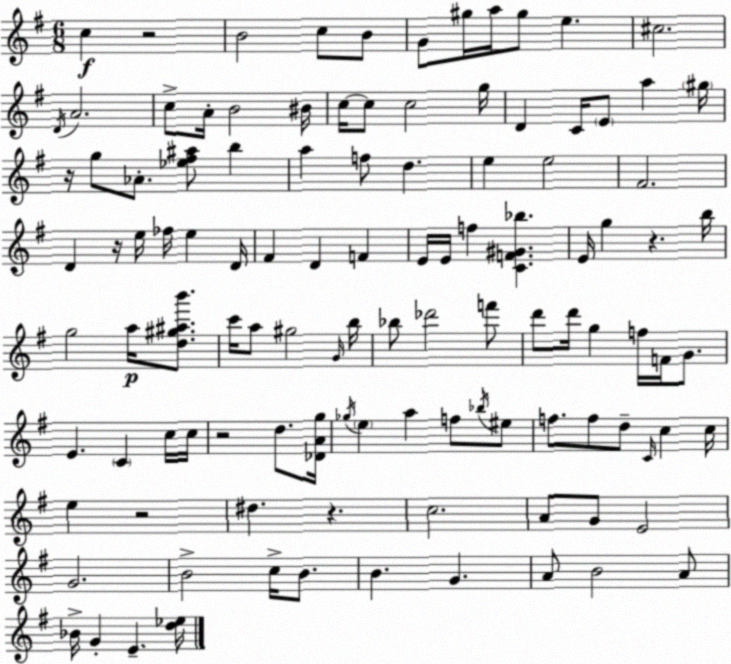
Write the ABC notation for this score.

X:1
T:
M:6/8
L:1/8
K:Em
!f!c2 z4 | B4 c B | G ^g/2 a/2 ^g e3 | ^c6 |
{/D/2} A6 | !accent!c .A/2 B4 ^B/2 | c/2- c c4 g/2 | D2 C/2 E a2 ^g/2 |
z/2 g ._A3/2 [_ef^a] b2 | a2 =f d3 | e2 e4 | F6 |
D2 z/2 e/2 _f/2 e2 D/2 | F2 D2 =F2 | E/2 E/2 =f2 [C=F^G_b]3 | E/2 g2 z3 b/2 |
g4 !p!a/2 [d^g^ab']3/2 | c'/2 a ^g4 {=G/2} b/2 | _b _d'4 =f' | d' d'/2 g2 =f/2 =F/2 G3/2 |
E3 C2 c/2 c/2 | z4 d3/2 [_DAg]/2 | {/_g/2} e2 a2 =f {/_b/2} ^e | =f3/2 =f !tenuto!d {C/2} c2 c/2 |
e2 z4 | ^d3 z3 | c6 | A G E4 |
G6 | !accent!B4 !accent!c/2 B3/2 | B3 G3 | A B4 A |
!accent!_B/2 .G2 !tenuto!E3 [d_e]/2 |]